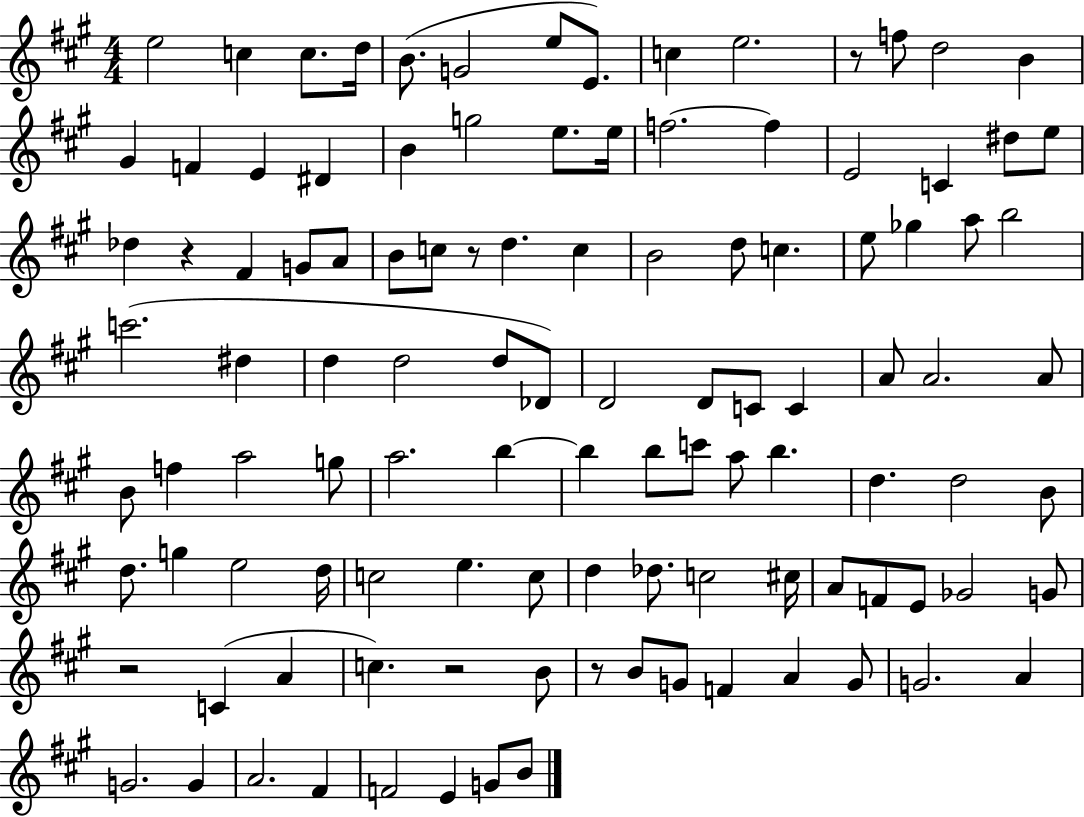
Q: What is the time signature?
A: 4/4